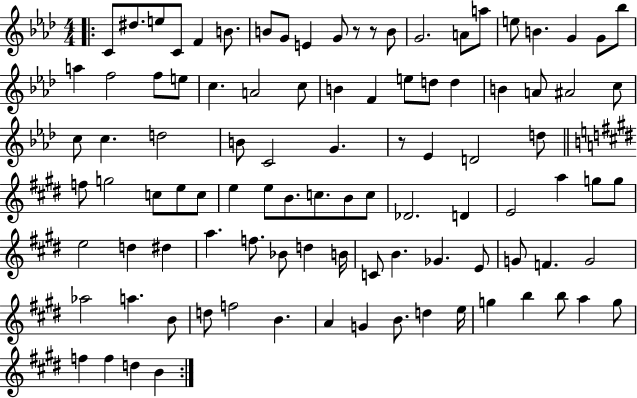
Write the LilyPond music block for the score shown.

{
  \clef treble
  \numericTimeSignature
  \time 4/4
  \key aes \major
  \repeat volta 2 { \bar ".|:" c'8 dis''8. e''8 c'8 f'4 b'8. | b'8 g'8 e'4 g'8 r8 r8 b'8 | g'2. a'8 a''8 | e''8 b'4. g'4 g'8 bes''8 | \break a''4 f''2 f''8 e''8 | c''4. a'2 c''8 | b'4 f'4 e''8 d''8 d''4 | b'4 a'8 ais'2 c''8 | \break c''8 c''4. d''2 | b'8 c'2 g'4. | r8 ees'4 d'2 d''8 | \bar "||" \break \key e \major f''8 g''2 c''8 e''8 c''8 | e''4 e''8 b'8. c''8. b'8 c''8 | des'2. d'4 | e'2 a''4 g''8 g''8 | \break e''2 d''4 dis''4 | a''4. f''8. bes'8 d''4 b'16 | c'8 b'4. ges'4. e'8 | g'8 f'4. g'2 | \break aes''2 a''4. b'8 | d''8 f''2 b'4. | a'4 g'4 b'8. d''4 e''16 | g''4 b''4 b''8 a''4 g''8 | \break f''4 f''4 d''4 b'4 | }
}